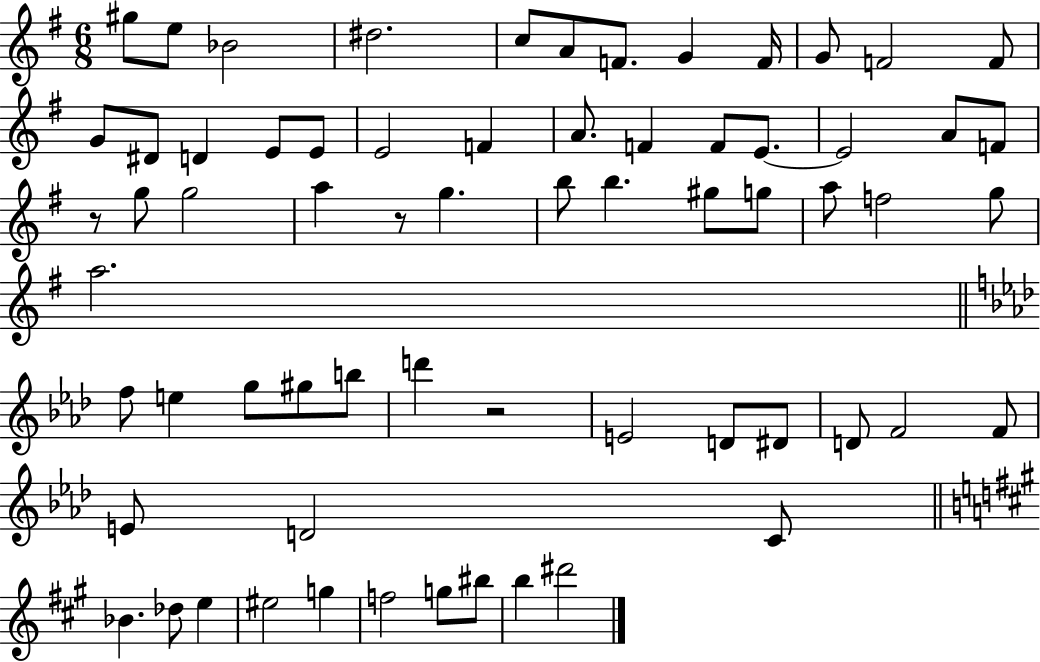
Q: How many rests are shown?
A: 3